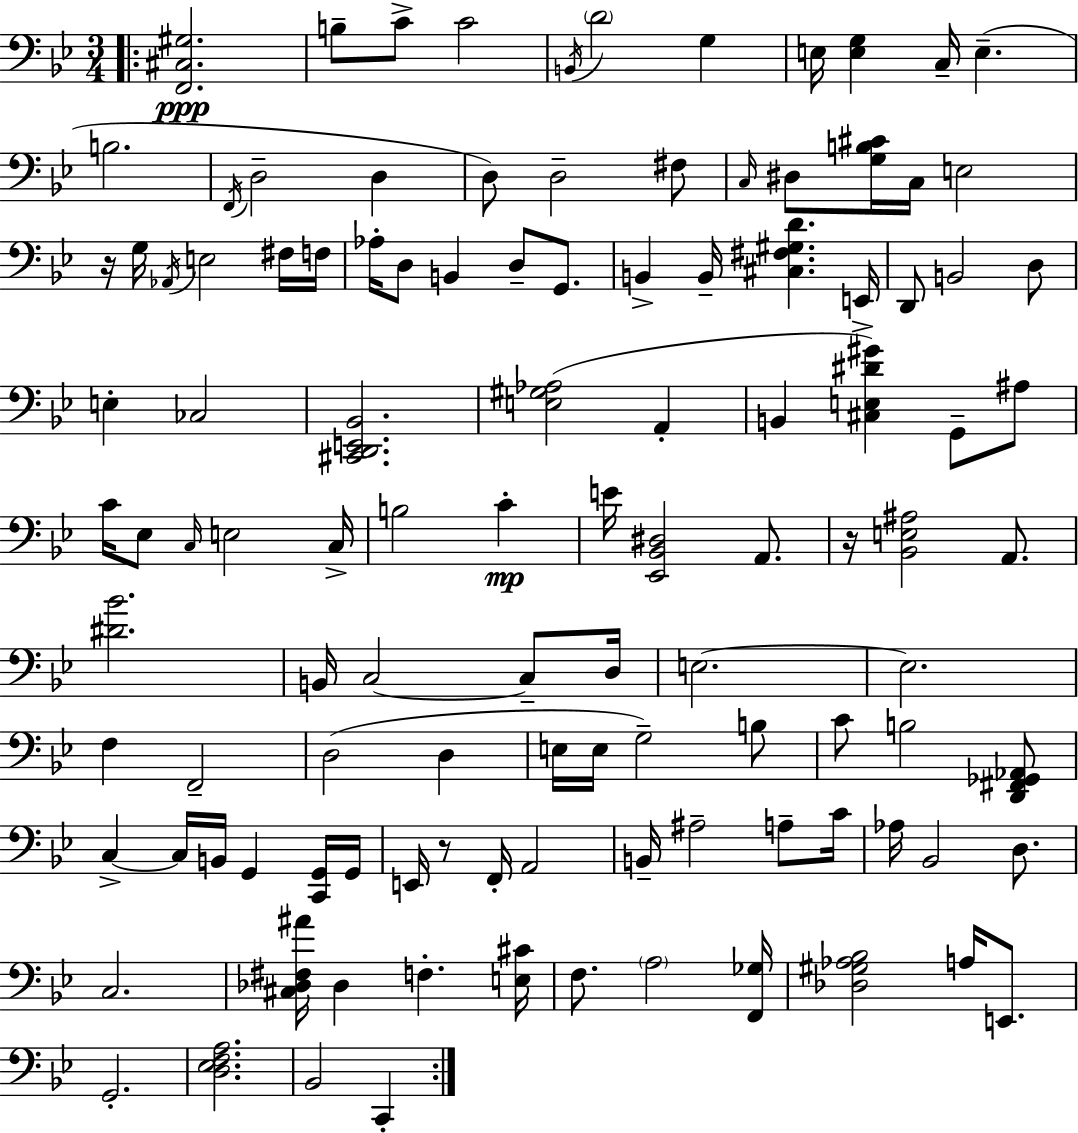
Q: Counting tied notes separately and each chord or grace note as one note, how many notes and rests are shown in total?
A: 113